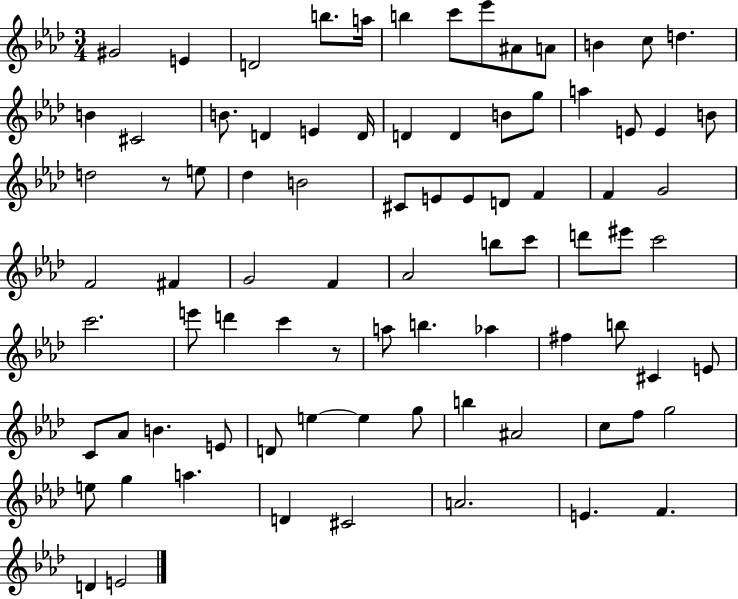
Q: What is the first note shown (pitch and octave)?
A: G#4